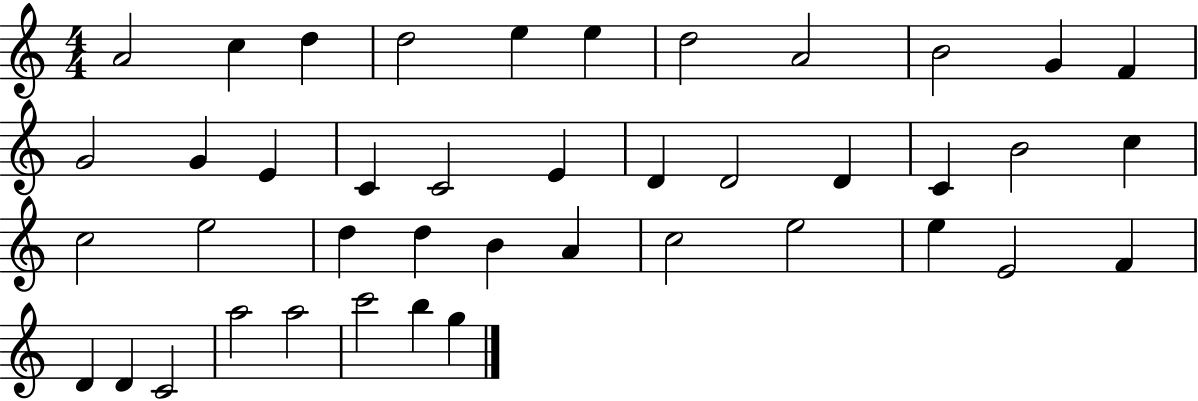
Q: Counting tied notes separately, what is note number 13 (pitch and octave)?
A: G4